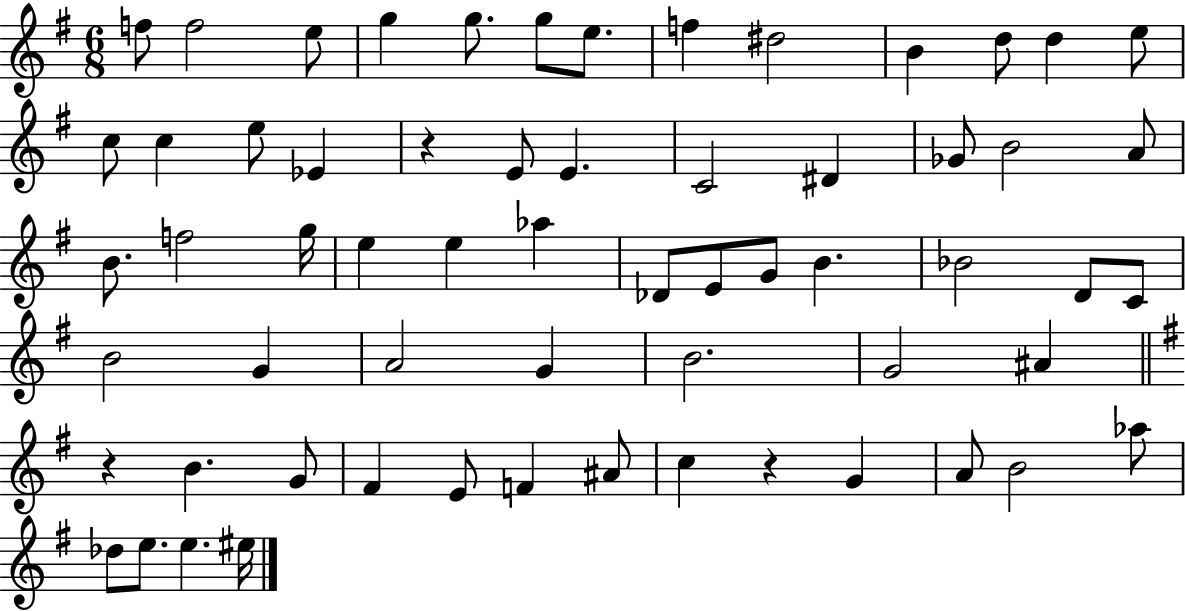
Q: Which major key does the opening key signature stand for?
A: G major